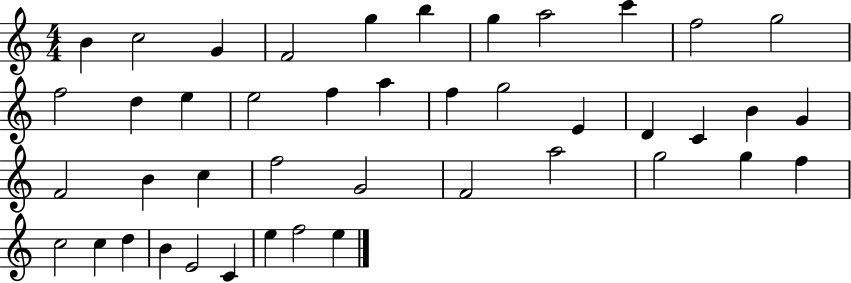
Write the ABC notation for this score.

X:1
T:
M:4/4
L:1/8
K:C
B2 c4 G2 | F4 g2 b2 | g2 a4 c'2 | f4 g4 |
f4 d2 e2 | e4 f2 a2 | f2 g4 E2 | D2 C2 B2 G2 |
F4 B2 c2 | f4 G4 | F4 a4 | g4 g2 f2 |
c4 c2 d2 | B2 E4 C2 | e2 f4 e2 |]